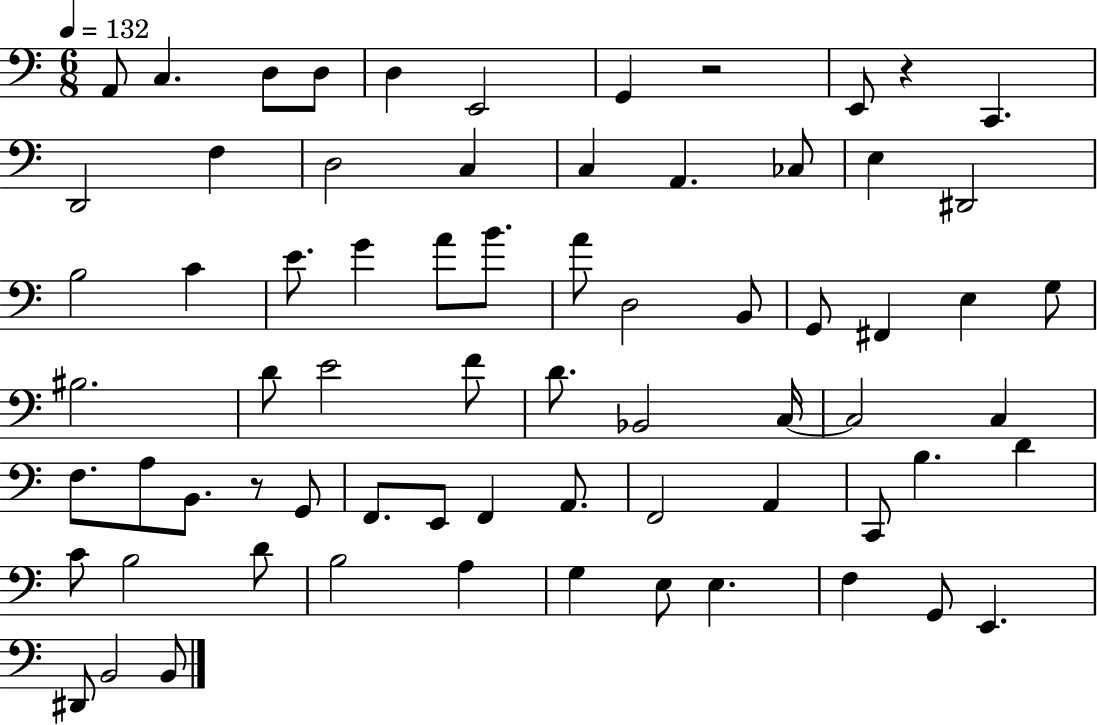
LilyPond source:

{
  \clef bass
  \numericTimeSignature
  \time 6/8
  \key c \major
  \tempo 4 = 132
  a,8 c4. d8 d8 | d4 e,2 | g,4 r2 | e,8 r4 c,4. | \break d,2 f4 | d2 c4 | c4 a,4. ces8 | e4 dis,2 | \break b2 c'4 | e'8. g'4 a'8 b'8. | a'8 d2 b,8 | g,8 fis,4 e4 g8 | \break bis2. | d'8 e'2 f'8 | d'8. bes,2 c16~ | c2 c4 | \break f8. a8 b,8. r8 g,8 | f,8. e,8 f,4 a,8. | f,2 a,4 | c,8 b4. d'4 | \break c'8 b2 d'8 | b2 a4 | g4 e8 e4. | f4 g,8 e,4. | \break dis,8 b,2 b,8 | \bar "|."
}